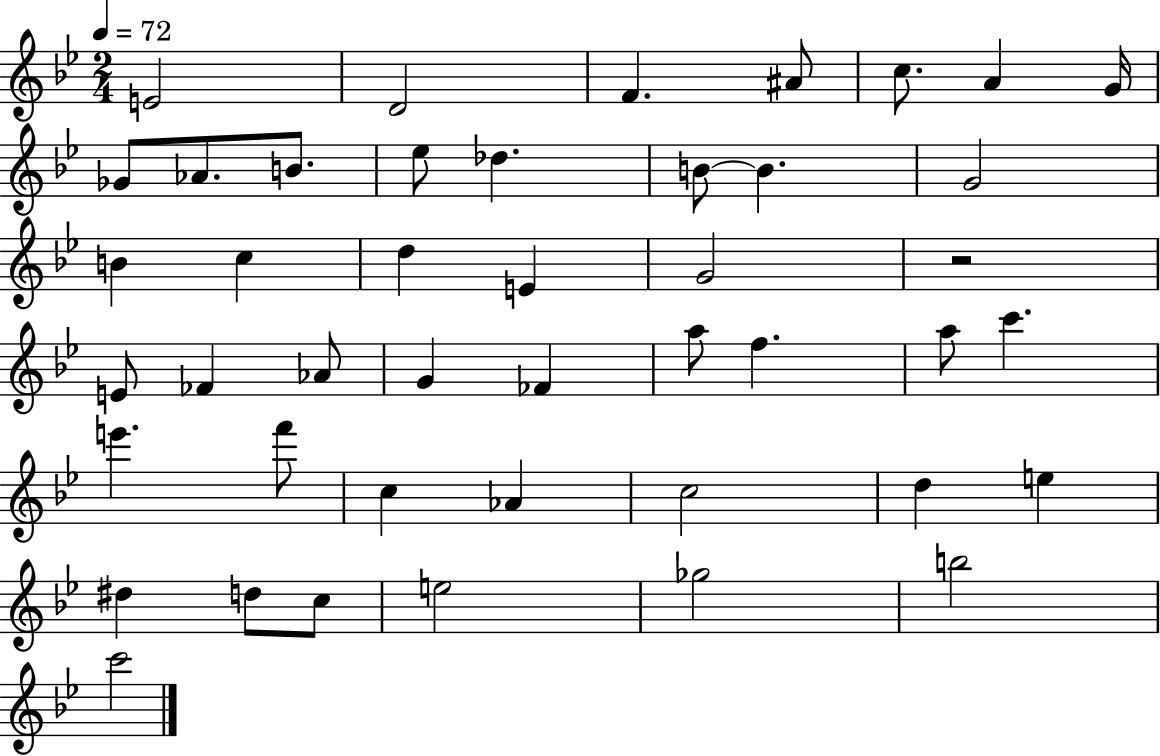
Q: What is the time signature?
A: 2/4